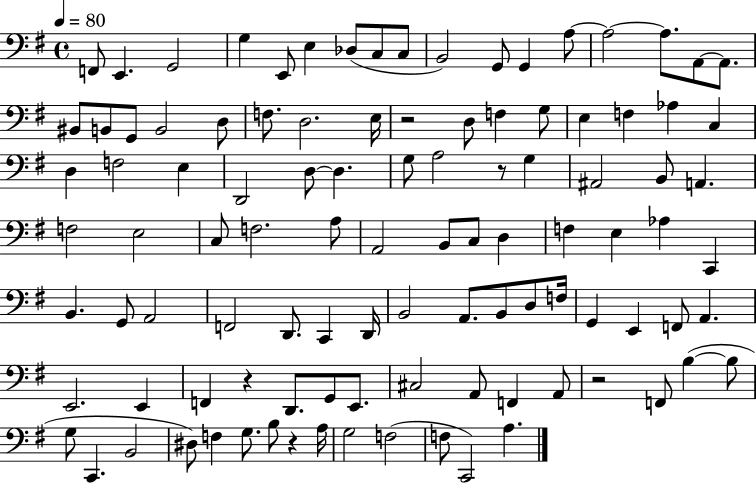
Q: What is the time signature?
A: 4/4